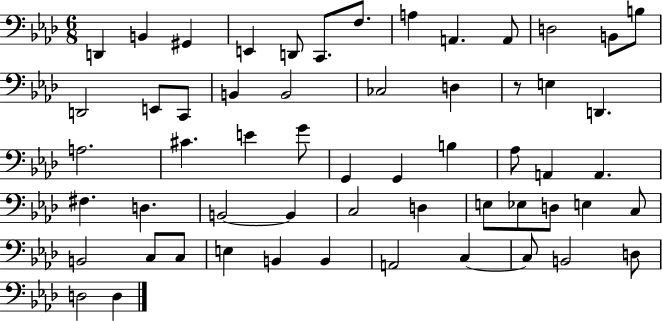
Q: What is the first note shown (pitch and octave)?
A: D2